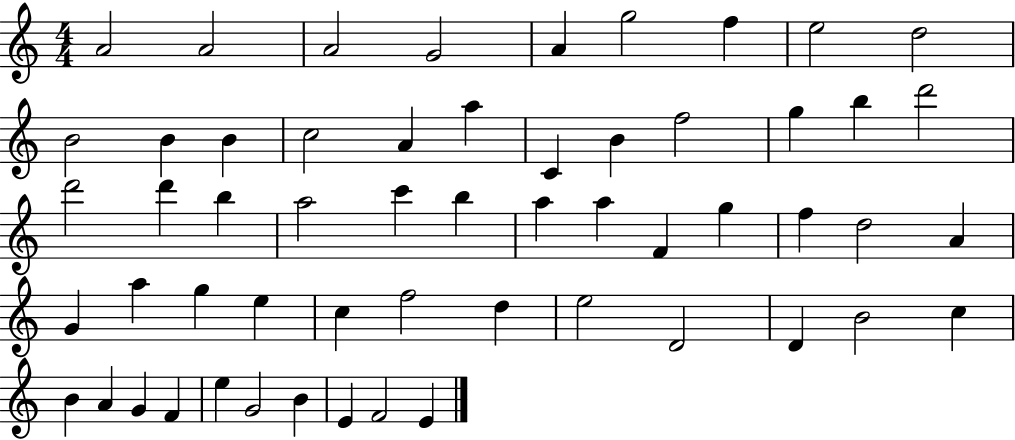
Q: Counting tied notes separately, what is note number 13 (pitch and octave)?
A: C5